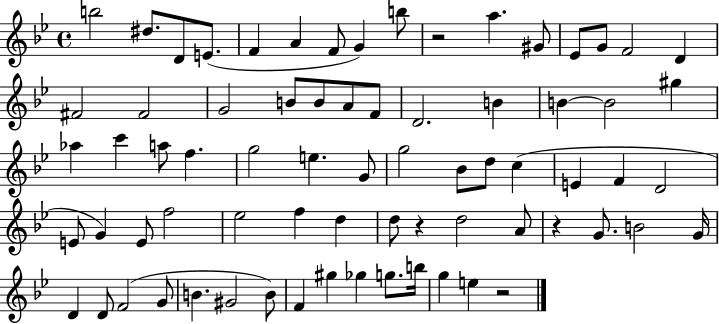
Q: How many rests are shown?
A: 4